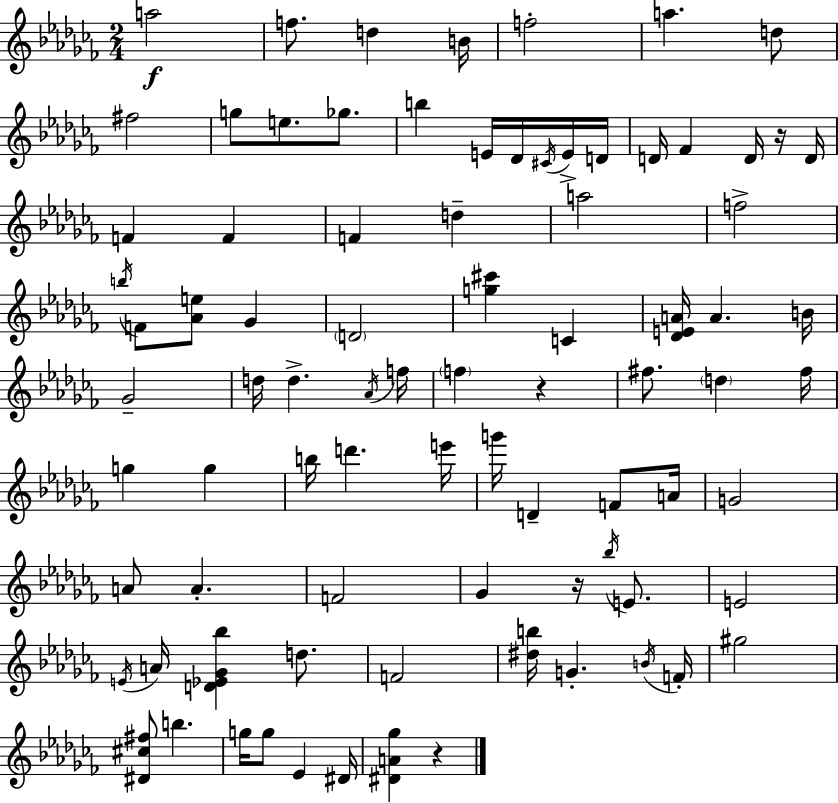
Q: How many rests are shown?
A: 4